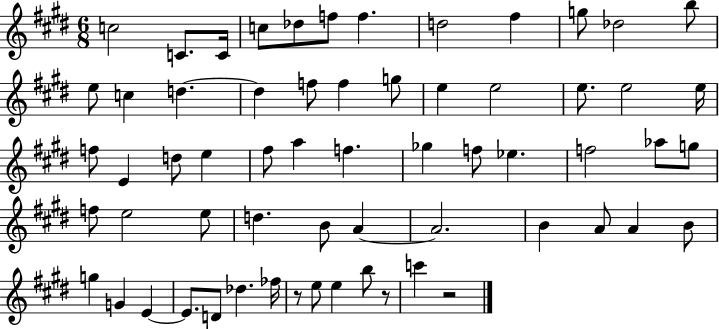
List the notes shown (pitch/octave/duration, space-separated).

C5/h C4/e. C4/s C5/e Db5/e F5/e F5/q. D5/h F#5/q G5/e Db5/h B5/e E5/e C5/q D5/q. D5/q F5/e F5/q G5/e E5/q E5/h E5/e. E5/h E5/s F5/e E4/q D5/e E5/q F#5/e A5/q F5/q. Gb5/q F5/e Eb5/q. F5/h Ab5/e G5/e F5/e E5/h E5/e D5/q. B4/e A4/q A4/h. B4/q A4/e A4/q B4/e G5/q G4/q E4/q E4/e. D4/e Db5/q. Fb5/s R/e E5/e E5/q B5/e R/e C6/q R/h